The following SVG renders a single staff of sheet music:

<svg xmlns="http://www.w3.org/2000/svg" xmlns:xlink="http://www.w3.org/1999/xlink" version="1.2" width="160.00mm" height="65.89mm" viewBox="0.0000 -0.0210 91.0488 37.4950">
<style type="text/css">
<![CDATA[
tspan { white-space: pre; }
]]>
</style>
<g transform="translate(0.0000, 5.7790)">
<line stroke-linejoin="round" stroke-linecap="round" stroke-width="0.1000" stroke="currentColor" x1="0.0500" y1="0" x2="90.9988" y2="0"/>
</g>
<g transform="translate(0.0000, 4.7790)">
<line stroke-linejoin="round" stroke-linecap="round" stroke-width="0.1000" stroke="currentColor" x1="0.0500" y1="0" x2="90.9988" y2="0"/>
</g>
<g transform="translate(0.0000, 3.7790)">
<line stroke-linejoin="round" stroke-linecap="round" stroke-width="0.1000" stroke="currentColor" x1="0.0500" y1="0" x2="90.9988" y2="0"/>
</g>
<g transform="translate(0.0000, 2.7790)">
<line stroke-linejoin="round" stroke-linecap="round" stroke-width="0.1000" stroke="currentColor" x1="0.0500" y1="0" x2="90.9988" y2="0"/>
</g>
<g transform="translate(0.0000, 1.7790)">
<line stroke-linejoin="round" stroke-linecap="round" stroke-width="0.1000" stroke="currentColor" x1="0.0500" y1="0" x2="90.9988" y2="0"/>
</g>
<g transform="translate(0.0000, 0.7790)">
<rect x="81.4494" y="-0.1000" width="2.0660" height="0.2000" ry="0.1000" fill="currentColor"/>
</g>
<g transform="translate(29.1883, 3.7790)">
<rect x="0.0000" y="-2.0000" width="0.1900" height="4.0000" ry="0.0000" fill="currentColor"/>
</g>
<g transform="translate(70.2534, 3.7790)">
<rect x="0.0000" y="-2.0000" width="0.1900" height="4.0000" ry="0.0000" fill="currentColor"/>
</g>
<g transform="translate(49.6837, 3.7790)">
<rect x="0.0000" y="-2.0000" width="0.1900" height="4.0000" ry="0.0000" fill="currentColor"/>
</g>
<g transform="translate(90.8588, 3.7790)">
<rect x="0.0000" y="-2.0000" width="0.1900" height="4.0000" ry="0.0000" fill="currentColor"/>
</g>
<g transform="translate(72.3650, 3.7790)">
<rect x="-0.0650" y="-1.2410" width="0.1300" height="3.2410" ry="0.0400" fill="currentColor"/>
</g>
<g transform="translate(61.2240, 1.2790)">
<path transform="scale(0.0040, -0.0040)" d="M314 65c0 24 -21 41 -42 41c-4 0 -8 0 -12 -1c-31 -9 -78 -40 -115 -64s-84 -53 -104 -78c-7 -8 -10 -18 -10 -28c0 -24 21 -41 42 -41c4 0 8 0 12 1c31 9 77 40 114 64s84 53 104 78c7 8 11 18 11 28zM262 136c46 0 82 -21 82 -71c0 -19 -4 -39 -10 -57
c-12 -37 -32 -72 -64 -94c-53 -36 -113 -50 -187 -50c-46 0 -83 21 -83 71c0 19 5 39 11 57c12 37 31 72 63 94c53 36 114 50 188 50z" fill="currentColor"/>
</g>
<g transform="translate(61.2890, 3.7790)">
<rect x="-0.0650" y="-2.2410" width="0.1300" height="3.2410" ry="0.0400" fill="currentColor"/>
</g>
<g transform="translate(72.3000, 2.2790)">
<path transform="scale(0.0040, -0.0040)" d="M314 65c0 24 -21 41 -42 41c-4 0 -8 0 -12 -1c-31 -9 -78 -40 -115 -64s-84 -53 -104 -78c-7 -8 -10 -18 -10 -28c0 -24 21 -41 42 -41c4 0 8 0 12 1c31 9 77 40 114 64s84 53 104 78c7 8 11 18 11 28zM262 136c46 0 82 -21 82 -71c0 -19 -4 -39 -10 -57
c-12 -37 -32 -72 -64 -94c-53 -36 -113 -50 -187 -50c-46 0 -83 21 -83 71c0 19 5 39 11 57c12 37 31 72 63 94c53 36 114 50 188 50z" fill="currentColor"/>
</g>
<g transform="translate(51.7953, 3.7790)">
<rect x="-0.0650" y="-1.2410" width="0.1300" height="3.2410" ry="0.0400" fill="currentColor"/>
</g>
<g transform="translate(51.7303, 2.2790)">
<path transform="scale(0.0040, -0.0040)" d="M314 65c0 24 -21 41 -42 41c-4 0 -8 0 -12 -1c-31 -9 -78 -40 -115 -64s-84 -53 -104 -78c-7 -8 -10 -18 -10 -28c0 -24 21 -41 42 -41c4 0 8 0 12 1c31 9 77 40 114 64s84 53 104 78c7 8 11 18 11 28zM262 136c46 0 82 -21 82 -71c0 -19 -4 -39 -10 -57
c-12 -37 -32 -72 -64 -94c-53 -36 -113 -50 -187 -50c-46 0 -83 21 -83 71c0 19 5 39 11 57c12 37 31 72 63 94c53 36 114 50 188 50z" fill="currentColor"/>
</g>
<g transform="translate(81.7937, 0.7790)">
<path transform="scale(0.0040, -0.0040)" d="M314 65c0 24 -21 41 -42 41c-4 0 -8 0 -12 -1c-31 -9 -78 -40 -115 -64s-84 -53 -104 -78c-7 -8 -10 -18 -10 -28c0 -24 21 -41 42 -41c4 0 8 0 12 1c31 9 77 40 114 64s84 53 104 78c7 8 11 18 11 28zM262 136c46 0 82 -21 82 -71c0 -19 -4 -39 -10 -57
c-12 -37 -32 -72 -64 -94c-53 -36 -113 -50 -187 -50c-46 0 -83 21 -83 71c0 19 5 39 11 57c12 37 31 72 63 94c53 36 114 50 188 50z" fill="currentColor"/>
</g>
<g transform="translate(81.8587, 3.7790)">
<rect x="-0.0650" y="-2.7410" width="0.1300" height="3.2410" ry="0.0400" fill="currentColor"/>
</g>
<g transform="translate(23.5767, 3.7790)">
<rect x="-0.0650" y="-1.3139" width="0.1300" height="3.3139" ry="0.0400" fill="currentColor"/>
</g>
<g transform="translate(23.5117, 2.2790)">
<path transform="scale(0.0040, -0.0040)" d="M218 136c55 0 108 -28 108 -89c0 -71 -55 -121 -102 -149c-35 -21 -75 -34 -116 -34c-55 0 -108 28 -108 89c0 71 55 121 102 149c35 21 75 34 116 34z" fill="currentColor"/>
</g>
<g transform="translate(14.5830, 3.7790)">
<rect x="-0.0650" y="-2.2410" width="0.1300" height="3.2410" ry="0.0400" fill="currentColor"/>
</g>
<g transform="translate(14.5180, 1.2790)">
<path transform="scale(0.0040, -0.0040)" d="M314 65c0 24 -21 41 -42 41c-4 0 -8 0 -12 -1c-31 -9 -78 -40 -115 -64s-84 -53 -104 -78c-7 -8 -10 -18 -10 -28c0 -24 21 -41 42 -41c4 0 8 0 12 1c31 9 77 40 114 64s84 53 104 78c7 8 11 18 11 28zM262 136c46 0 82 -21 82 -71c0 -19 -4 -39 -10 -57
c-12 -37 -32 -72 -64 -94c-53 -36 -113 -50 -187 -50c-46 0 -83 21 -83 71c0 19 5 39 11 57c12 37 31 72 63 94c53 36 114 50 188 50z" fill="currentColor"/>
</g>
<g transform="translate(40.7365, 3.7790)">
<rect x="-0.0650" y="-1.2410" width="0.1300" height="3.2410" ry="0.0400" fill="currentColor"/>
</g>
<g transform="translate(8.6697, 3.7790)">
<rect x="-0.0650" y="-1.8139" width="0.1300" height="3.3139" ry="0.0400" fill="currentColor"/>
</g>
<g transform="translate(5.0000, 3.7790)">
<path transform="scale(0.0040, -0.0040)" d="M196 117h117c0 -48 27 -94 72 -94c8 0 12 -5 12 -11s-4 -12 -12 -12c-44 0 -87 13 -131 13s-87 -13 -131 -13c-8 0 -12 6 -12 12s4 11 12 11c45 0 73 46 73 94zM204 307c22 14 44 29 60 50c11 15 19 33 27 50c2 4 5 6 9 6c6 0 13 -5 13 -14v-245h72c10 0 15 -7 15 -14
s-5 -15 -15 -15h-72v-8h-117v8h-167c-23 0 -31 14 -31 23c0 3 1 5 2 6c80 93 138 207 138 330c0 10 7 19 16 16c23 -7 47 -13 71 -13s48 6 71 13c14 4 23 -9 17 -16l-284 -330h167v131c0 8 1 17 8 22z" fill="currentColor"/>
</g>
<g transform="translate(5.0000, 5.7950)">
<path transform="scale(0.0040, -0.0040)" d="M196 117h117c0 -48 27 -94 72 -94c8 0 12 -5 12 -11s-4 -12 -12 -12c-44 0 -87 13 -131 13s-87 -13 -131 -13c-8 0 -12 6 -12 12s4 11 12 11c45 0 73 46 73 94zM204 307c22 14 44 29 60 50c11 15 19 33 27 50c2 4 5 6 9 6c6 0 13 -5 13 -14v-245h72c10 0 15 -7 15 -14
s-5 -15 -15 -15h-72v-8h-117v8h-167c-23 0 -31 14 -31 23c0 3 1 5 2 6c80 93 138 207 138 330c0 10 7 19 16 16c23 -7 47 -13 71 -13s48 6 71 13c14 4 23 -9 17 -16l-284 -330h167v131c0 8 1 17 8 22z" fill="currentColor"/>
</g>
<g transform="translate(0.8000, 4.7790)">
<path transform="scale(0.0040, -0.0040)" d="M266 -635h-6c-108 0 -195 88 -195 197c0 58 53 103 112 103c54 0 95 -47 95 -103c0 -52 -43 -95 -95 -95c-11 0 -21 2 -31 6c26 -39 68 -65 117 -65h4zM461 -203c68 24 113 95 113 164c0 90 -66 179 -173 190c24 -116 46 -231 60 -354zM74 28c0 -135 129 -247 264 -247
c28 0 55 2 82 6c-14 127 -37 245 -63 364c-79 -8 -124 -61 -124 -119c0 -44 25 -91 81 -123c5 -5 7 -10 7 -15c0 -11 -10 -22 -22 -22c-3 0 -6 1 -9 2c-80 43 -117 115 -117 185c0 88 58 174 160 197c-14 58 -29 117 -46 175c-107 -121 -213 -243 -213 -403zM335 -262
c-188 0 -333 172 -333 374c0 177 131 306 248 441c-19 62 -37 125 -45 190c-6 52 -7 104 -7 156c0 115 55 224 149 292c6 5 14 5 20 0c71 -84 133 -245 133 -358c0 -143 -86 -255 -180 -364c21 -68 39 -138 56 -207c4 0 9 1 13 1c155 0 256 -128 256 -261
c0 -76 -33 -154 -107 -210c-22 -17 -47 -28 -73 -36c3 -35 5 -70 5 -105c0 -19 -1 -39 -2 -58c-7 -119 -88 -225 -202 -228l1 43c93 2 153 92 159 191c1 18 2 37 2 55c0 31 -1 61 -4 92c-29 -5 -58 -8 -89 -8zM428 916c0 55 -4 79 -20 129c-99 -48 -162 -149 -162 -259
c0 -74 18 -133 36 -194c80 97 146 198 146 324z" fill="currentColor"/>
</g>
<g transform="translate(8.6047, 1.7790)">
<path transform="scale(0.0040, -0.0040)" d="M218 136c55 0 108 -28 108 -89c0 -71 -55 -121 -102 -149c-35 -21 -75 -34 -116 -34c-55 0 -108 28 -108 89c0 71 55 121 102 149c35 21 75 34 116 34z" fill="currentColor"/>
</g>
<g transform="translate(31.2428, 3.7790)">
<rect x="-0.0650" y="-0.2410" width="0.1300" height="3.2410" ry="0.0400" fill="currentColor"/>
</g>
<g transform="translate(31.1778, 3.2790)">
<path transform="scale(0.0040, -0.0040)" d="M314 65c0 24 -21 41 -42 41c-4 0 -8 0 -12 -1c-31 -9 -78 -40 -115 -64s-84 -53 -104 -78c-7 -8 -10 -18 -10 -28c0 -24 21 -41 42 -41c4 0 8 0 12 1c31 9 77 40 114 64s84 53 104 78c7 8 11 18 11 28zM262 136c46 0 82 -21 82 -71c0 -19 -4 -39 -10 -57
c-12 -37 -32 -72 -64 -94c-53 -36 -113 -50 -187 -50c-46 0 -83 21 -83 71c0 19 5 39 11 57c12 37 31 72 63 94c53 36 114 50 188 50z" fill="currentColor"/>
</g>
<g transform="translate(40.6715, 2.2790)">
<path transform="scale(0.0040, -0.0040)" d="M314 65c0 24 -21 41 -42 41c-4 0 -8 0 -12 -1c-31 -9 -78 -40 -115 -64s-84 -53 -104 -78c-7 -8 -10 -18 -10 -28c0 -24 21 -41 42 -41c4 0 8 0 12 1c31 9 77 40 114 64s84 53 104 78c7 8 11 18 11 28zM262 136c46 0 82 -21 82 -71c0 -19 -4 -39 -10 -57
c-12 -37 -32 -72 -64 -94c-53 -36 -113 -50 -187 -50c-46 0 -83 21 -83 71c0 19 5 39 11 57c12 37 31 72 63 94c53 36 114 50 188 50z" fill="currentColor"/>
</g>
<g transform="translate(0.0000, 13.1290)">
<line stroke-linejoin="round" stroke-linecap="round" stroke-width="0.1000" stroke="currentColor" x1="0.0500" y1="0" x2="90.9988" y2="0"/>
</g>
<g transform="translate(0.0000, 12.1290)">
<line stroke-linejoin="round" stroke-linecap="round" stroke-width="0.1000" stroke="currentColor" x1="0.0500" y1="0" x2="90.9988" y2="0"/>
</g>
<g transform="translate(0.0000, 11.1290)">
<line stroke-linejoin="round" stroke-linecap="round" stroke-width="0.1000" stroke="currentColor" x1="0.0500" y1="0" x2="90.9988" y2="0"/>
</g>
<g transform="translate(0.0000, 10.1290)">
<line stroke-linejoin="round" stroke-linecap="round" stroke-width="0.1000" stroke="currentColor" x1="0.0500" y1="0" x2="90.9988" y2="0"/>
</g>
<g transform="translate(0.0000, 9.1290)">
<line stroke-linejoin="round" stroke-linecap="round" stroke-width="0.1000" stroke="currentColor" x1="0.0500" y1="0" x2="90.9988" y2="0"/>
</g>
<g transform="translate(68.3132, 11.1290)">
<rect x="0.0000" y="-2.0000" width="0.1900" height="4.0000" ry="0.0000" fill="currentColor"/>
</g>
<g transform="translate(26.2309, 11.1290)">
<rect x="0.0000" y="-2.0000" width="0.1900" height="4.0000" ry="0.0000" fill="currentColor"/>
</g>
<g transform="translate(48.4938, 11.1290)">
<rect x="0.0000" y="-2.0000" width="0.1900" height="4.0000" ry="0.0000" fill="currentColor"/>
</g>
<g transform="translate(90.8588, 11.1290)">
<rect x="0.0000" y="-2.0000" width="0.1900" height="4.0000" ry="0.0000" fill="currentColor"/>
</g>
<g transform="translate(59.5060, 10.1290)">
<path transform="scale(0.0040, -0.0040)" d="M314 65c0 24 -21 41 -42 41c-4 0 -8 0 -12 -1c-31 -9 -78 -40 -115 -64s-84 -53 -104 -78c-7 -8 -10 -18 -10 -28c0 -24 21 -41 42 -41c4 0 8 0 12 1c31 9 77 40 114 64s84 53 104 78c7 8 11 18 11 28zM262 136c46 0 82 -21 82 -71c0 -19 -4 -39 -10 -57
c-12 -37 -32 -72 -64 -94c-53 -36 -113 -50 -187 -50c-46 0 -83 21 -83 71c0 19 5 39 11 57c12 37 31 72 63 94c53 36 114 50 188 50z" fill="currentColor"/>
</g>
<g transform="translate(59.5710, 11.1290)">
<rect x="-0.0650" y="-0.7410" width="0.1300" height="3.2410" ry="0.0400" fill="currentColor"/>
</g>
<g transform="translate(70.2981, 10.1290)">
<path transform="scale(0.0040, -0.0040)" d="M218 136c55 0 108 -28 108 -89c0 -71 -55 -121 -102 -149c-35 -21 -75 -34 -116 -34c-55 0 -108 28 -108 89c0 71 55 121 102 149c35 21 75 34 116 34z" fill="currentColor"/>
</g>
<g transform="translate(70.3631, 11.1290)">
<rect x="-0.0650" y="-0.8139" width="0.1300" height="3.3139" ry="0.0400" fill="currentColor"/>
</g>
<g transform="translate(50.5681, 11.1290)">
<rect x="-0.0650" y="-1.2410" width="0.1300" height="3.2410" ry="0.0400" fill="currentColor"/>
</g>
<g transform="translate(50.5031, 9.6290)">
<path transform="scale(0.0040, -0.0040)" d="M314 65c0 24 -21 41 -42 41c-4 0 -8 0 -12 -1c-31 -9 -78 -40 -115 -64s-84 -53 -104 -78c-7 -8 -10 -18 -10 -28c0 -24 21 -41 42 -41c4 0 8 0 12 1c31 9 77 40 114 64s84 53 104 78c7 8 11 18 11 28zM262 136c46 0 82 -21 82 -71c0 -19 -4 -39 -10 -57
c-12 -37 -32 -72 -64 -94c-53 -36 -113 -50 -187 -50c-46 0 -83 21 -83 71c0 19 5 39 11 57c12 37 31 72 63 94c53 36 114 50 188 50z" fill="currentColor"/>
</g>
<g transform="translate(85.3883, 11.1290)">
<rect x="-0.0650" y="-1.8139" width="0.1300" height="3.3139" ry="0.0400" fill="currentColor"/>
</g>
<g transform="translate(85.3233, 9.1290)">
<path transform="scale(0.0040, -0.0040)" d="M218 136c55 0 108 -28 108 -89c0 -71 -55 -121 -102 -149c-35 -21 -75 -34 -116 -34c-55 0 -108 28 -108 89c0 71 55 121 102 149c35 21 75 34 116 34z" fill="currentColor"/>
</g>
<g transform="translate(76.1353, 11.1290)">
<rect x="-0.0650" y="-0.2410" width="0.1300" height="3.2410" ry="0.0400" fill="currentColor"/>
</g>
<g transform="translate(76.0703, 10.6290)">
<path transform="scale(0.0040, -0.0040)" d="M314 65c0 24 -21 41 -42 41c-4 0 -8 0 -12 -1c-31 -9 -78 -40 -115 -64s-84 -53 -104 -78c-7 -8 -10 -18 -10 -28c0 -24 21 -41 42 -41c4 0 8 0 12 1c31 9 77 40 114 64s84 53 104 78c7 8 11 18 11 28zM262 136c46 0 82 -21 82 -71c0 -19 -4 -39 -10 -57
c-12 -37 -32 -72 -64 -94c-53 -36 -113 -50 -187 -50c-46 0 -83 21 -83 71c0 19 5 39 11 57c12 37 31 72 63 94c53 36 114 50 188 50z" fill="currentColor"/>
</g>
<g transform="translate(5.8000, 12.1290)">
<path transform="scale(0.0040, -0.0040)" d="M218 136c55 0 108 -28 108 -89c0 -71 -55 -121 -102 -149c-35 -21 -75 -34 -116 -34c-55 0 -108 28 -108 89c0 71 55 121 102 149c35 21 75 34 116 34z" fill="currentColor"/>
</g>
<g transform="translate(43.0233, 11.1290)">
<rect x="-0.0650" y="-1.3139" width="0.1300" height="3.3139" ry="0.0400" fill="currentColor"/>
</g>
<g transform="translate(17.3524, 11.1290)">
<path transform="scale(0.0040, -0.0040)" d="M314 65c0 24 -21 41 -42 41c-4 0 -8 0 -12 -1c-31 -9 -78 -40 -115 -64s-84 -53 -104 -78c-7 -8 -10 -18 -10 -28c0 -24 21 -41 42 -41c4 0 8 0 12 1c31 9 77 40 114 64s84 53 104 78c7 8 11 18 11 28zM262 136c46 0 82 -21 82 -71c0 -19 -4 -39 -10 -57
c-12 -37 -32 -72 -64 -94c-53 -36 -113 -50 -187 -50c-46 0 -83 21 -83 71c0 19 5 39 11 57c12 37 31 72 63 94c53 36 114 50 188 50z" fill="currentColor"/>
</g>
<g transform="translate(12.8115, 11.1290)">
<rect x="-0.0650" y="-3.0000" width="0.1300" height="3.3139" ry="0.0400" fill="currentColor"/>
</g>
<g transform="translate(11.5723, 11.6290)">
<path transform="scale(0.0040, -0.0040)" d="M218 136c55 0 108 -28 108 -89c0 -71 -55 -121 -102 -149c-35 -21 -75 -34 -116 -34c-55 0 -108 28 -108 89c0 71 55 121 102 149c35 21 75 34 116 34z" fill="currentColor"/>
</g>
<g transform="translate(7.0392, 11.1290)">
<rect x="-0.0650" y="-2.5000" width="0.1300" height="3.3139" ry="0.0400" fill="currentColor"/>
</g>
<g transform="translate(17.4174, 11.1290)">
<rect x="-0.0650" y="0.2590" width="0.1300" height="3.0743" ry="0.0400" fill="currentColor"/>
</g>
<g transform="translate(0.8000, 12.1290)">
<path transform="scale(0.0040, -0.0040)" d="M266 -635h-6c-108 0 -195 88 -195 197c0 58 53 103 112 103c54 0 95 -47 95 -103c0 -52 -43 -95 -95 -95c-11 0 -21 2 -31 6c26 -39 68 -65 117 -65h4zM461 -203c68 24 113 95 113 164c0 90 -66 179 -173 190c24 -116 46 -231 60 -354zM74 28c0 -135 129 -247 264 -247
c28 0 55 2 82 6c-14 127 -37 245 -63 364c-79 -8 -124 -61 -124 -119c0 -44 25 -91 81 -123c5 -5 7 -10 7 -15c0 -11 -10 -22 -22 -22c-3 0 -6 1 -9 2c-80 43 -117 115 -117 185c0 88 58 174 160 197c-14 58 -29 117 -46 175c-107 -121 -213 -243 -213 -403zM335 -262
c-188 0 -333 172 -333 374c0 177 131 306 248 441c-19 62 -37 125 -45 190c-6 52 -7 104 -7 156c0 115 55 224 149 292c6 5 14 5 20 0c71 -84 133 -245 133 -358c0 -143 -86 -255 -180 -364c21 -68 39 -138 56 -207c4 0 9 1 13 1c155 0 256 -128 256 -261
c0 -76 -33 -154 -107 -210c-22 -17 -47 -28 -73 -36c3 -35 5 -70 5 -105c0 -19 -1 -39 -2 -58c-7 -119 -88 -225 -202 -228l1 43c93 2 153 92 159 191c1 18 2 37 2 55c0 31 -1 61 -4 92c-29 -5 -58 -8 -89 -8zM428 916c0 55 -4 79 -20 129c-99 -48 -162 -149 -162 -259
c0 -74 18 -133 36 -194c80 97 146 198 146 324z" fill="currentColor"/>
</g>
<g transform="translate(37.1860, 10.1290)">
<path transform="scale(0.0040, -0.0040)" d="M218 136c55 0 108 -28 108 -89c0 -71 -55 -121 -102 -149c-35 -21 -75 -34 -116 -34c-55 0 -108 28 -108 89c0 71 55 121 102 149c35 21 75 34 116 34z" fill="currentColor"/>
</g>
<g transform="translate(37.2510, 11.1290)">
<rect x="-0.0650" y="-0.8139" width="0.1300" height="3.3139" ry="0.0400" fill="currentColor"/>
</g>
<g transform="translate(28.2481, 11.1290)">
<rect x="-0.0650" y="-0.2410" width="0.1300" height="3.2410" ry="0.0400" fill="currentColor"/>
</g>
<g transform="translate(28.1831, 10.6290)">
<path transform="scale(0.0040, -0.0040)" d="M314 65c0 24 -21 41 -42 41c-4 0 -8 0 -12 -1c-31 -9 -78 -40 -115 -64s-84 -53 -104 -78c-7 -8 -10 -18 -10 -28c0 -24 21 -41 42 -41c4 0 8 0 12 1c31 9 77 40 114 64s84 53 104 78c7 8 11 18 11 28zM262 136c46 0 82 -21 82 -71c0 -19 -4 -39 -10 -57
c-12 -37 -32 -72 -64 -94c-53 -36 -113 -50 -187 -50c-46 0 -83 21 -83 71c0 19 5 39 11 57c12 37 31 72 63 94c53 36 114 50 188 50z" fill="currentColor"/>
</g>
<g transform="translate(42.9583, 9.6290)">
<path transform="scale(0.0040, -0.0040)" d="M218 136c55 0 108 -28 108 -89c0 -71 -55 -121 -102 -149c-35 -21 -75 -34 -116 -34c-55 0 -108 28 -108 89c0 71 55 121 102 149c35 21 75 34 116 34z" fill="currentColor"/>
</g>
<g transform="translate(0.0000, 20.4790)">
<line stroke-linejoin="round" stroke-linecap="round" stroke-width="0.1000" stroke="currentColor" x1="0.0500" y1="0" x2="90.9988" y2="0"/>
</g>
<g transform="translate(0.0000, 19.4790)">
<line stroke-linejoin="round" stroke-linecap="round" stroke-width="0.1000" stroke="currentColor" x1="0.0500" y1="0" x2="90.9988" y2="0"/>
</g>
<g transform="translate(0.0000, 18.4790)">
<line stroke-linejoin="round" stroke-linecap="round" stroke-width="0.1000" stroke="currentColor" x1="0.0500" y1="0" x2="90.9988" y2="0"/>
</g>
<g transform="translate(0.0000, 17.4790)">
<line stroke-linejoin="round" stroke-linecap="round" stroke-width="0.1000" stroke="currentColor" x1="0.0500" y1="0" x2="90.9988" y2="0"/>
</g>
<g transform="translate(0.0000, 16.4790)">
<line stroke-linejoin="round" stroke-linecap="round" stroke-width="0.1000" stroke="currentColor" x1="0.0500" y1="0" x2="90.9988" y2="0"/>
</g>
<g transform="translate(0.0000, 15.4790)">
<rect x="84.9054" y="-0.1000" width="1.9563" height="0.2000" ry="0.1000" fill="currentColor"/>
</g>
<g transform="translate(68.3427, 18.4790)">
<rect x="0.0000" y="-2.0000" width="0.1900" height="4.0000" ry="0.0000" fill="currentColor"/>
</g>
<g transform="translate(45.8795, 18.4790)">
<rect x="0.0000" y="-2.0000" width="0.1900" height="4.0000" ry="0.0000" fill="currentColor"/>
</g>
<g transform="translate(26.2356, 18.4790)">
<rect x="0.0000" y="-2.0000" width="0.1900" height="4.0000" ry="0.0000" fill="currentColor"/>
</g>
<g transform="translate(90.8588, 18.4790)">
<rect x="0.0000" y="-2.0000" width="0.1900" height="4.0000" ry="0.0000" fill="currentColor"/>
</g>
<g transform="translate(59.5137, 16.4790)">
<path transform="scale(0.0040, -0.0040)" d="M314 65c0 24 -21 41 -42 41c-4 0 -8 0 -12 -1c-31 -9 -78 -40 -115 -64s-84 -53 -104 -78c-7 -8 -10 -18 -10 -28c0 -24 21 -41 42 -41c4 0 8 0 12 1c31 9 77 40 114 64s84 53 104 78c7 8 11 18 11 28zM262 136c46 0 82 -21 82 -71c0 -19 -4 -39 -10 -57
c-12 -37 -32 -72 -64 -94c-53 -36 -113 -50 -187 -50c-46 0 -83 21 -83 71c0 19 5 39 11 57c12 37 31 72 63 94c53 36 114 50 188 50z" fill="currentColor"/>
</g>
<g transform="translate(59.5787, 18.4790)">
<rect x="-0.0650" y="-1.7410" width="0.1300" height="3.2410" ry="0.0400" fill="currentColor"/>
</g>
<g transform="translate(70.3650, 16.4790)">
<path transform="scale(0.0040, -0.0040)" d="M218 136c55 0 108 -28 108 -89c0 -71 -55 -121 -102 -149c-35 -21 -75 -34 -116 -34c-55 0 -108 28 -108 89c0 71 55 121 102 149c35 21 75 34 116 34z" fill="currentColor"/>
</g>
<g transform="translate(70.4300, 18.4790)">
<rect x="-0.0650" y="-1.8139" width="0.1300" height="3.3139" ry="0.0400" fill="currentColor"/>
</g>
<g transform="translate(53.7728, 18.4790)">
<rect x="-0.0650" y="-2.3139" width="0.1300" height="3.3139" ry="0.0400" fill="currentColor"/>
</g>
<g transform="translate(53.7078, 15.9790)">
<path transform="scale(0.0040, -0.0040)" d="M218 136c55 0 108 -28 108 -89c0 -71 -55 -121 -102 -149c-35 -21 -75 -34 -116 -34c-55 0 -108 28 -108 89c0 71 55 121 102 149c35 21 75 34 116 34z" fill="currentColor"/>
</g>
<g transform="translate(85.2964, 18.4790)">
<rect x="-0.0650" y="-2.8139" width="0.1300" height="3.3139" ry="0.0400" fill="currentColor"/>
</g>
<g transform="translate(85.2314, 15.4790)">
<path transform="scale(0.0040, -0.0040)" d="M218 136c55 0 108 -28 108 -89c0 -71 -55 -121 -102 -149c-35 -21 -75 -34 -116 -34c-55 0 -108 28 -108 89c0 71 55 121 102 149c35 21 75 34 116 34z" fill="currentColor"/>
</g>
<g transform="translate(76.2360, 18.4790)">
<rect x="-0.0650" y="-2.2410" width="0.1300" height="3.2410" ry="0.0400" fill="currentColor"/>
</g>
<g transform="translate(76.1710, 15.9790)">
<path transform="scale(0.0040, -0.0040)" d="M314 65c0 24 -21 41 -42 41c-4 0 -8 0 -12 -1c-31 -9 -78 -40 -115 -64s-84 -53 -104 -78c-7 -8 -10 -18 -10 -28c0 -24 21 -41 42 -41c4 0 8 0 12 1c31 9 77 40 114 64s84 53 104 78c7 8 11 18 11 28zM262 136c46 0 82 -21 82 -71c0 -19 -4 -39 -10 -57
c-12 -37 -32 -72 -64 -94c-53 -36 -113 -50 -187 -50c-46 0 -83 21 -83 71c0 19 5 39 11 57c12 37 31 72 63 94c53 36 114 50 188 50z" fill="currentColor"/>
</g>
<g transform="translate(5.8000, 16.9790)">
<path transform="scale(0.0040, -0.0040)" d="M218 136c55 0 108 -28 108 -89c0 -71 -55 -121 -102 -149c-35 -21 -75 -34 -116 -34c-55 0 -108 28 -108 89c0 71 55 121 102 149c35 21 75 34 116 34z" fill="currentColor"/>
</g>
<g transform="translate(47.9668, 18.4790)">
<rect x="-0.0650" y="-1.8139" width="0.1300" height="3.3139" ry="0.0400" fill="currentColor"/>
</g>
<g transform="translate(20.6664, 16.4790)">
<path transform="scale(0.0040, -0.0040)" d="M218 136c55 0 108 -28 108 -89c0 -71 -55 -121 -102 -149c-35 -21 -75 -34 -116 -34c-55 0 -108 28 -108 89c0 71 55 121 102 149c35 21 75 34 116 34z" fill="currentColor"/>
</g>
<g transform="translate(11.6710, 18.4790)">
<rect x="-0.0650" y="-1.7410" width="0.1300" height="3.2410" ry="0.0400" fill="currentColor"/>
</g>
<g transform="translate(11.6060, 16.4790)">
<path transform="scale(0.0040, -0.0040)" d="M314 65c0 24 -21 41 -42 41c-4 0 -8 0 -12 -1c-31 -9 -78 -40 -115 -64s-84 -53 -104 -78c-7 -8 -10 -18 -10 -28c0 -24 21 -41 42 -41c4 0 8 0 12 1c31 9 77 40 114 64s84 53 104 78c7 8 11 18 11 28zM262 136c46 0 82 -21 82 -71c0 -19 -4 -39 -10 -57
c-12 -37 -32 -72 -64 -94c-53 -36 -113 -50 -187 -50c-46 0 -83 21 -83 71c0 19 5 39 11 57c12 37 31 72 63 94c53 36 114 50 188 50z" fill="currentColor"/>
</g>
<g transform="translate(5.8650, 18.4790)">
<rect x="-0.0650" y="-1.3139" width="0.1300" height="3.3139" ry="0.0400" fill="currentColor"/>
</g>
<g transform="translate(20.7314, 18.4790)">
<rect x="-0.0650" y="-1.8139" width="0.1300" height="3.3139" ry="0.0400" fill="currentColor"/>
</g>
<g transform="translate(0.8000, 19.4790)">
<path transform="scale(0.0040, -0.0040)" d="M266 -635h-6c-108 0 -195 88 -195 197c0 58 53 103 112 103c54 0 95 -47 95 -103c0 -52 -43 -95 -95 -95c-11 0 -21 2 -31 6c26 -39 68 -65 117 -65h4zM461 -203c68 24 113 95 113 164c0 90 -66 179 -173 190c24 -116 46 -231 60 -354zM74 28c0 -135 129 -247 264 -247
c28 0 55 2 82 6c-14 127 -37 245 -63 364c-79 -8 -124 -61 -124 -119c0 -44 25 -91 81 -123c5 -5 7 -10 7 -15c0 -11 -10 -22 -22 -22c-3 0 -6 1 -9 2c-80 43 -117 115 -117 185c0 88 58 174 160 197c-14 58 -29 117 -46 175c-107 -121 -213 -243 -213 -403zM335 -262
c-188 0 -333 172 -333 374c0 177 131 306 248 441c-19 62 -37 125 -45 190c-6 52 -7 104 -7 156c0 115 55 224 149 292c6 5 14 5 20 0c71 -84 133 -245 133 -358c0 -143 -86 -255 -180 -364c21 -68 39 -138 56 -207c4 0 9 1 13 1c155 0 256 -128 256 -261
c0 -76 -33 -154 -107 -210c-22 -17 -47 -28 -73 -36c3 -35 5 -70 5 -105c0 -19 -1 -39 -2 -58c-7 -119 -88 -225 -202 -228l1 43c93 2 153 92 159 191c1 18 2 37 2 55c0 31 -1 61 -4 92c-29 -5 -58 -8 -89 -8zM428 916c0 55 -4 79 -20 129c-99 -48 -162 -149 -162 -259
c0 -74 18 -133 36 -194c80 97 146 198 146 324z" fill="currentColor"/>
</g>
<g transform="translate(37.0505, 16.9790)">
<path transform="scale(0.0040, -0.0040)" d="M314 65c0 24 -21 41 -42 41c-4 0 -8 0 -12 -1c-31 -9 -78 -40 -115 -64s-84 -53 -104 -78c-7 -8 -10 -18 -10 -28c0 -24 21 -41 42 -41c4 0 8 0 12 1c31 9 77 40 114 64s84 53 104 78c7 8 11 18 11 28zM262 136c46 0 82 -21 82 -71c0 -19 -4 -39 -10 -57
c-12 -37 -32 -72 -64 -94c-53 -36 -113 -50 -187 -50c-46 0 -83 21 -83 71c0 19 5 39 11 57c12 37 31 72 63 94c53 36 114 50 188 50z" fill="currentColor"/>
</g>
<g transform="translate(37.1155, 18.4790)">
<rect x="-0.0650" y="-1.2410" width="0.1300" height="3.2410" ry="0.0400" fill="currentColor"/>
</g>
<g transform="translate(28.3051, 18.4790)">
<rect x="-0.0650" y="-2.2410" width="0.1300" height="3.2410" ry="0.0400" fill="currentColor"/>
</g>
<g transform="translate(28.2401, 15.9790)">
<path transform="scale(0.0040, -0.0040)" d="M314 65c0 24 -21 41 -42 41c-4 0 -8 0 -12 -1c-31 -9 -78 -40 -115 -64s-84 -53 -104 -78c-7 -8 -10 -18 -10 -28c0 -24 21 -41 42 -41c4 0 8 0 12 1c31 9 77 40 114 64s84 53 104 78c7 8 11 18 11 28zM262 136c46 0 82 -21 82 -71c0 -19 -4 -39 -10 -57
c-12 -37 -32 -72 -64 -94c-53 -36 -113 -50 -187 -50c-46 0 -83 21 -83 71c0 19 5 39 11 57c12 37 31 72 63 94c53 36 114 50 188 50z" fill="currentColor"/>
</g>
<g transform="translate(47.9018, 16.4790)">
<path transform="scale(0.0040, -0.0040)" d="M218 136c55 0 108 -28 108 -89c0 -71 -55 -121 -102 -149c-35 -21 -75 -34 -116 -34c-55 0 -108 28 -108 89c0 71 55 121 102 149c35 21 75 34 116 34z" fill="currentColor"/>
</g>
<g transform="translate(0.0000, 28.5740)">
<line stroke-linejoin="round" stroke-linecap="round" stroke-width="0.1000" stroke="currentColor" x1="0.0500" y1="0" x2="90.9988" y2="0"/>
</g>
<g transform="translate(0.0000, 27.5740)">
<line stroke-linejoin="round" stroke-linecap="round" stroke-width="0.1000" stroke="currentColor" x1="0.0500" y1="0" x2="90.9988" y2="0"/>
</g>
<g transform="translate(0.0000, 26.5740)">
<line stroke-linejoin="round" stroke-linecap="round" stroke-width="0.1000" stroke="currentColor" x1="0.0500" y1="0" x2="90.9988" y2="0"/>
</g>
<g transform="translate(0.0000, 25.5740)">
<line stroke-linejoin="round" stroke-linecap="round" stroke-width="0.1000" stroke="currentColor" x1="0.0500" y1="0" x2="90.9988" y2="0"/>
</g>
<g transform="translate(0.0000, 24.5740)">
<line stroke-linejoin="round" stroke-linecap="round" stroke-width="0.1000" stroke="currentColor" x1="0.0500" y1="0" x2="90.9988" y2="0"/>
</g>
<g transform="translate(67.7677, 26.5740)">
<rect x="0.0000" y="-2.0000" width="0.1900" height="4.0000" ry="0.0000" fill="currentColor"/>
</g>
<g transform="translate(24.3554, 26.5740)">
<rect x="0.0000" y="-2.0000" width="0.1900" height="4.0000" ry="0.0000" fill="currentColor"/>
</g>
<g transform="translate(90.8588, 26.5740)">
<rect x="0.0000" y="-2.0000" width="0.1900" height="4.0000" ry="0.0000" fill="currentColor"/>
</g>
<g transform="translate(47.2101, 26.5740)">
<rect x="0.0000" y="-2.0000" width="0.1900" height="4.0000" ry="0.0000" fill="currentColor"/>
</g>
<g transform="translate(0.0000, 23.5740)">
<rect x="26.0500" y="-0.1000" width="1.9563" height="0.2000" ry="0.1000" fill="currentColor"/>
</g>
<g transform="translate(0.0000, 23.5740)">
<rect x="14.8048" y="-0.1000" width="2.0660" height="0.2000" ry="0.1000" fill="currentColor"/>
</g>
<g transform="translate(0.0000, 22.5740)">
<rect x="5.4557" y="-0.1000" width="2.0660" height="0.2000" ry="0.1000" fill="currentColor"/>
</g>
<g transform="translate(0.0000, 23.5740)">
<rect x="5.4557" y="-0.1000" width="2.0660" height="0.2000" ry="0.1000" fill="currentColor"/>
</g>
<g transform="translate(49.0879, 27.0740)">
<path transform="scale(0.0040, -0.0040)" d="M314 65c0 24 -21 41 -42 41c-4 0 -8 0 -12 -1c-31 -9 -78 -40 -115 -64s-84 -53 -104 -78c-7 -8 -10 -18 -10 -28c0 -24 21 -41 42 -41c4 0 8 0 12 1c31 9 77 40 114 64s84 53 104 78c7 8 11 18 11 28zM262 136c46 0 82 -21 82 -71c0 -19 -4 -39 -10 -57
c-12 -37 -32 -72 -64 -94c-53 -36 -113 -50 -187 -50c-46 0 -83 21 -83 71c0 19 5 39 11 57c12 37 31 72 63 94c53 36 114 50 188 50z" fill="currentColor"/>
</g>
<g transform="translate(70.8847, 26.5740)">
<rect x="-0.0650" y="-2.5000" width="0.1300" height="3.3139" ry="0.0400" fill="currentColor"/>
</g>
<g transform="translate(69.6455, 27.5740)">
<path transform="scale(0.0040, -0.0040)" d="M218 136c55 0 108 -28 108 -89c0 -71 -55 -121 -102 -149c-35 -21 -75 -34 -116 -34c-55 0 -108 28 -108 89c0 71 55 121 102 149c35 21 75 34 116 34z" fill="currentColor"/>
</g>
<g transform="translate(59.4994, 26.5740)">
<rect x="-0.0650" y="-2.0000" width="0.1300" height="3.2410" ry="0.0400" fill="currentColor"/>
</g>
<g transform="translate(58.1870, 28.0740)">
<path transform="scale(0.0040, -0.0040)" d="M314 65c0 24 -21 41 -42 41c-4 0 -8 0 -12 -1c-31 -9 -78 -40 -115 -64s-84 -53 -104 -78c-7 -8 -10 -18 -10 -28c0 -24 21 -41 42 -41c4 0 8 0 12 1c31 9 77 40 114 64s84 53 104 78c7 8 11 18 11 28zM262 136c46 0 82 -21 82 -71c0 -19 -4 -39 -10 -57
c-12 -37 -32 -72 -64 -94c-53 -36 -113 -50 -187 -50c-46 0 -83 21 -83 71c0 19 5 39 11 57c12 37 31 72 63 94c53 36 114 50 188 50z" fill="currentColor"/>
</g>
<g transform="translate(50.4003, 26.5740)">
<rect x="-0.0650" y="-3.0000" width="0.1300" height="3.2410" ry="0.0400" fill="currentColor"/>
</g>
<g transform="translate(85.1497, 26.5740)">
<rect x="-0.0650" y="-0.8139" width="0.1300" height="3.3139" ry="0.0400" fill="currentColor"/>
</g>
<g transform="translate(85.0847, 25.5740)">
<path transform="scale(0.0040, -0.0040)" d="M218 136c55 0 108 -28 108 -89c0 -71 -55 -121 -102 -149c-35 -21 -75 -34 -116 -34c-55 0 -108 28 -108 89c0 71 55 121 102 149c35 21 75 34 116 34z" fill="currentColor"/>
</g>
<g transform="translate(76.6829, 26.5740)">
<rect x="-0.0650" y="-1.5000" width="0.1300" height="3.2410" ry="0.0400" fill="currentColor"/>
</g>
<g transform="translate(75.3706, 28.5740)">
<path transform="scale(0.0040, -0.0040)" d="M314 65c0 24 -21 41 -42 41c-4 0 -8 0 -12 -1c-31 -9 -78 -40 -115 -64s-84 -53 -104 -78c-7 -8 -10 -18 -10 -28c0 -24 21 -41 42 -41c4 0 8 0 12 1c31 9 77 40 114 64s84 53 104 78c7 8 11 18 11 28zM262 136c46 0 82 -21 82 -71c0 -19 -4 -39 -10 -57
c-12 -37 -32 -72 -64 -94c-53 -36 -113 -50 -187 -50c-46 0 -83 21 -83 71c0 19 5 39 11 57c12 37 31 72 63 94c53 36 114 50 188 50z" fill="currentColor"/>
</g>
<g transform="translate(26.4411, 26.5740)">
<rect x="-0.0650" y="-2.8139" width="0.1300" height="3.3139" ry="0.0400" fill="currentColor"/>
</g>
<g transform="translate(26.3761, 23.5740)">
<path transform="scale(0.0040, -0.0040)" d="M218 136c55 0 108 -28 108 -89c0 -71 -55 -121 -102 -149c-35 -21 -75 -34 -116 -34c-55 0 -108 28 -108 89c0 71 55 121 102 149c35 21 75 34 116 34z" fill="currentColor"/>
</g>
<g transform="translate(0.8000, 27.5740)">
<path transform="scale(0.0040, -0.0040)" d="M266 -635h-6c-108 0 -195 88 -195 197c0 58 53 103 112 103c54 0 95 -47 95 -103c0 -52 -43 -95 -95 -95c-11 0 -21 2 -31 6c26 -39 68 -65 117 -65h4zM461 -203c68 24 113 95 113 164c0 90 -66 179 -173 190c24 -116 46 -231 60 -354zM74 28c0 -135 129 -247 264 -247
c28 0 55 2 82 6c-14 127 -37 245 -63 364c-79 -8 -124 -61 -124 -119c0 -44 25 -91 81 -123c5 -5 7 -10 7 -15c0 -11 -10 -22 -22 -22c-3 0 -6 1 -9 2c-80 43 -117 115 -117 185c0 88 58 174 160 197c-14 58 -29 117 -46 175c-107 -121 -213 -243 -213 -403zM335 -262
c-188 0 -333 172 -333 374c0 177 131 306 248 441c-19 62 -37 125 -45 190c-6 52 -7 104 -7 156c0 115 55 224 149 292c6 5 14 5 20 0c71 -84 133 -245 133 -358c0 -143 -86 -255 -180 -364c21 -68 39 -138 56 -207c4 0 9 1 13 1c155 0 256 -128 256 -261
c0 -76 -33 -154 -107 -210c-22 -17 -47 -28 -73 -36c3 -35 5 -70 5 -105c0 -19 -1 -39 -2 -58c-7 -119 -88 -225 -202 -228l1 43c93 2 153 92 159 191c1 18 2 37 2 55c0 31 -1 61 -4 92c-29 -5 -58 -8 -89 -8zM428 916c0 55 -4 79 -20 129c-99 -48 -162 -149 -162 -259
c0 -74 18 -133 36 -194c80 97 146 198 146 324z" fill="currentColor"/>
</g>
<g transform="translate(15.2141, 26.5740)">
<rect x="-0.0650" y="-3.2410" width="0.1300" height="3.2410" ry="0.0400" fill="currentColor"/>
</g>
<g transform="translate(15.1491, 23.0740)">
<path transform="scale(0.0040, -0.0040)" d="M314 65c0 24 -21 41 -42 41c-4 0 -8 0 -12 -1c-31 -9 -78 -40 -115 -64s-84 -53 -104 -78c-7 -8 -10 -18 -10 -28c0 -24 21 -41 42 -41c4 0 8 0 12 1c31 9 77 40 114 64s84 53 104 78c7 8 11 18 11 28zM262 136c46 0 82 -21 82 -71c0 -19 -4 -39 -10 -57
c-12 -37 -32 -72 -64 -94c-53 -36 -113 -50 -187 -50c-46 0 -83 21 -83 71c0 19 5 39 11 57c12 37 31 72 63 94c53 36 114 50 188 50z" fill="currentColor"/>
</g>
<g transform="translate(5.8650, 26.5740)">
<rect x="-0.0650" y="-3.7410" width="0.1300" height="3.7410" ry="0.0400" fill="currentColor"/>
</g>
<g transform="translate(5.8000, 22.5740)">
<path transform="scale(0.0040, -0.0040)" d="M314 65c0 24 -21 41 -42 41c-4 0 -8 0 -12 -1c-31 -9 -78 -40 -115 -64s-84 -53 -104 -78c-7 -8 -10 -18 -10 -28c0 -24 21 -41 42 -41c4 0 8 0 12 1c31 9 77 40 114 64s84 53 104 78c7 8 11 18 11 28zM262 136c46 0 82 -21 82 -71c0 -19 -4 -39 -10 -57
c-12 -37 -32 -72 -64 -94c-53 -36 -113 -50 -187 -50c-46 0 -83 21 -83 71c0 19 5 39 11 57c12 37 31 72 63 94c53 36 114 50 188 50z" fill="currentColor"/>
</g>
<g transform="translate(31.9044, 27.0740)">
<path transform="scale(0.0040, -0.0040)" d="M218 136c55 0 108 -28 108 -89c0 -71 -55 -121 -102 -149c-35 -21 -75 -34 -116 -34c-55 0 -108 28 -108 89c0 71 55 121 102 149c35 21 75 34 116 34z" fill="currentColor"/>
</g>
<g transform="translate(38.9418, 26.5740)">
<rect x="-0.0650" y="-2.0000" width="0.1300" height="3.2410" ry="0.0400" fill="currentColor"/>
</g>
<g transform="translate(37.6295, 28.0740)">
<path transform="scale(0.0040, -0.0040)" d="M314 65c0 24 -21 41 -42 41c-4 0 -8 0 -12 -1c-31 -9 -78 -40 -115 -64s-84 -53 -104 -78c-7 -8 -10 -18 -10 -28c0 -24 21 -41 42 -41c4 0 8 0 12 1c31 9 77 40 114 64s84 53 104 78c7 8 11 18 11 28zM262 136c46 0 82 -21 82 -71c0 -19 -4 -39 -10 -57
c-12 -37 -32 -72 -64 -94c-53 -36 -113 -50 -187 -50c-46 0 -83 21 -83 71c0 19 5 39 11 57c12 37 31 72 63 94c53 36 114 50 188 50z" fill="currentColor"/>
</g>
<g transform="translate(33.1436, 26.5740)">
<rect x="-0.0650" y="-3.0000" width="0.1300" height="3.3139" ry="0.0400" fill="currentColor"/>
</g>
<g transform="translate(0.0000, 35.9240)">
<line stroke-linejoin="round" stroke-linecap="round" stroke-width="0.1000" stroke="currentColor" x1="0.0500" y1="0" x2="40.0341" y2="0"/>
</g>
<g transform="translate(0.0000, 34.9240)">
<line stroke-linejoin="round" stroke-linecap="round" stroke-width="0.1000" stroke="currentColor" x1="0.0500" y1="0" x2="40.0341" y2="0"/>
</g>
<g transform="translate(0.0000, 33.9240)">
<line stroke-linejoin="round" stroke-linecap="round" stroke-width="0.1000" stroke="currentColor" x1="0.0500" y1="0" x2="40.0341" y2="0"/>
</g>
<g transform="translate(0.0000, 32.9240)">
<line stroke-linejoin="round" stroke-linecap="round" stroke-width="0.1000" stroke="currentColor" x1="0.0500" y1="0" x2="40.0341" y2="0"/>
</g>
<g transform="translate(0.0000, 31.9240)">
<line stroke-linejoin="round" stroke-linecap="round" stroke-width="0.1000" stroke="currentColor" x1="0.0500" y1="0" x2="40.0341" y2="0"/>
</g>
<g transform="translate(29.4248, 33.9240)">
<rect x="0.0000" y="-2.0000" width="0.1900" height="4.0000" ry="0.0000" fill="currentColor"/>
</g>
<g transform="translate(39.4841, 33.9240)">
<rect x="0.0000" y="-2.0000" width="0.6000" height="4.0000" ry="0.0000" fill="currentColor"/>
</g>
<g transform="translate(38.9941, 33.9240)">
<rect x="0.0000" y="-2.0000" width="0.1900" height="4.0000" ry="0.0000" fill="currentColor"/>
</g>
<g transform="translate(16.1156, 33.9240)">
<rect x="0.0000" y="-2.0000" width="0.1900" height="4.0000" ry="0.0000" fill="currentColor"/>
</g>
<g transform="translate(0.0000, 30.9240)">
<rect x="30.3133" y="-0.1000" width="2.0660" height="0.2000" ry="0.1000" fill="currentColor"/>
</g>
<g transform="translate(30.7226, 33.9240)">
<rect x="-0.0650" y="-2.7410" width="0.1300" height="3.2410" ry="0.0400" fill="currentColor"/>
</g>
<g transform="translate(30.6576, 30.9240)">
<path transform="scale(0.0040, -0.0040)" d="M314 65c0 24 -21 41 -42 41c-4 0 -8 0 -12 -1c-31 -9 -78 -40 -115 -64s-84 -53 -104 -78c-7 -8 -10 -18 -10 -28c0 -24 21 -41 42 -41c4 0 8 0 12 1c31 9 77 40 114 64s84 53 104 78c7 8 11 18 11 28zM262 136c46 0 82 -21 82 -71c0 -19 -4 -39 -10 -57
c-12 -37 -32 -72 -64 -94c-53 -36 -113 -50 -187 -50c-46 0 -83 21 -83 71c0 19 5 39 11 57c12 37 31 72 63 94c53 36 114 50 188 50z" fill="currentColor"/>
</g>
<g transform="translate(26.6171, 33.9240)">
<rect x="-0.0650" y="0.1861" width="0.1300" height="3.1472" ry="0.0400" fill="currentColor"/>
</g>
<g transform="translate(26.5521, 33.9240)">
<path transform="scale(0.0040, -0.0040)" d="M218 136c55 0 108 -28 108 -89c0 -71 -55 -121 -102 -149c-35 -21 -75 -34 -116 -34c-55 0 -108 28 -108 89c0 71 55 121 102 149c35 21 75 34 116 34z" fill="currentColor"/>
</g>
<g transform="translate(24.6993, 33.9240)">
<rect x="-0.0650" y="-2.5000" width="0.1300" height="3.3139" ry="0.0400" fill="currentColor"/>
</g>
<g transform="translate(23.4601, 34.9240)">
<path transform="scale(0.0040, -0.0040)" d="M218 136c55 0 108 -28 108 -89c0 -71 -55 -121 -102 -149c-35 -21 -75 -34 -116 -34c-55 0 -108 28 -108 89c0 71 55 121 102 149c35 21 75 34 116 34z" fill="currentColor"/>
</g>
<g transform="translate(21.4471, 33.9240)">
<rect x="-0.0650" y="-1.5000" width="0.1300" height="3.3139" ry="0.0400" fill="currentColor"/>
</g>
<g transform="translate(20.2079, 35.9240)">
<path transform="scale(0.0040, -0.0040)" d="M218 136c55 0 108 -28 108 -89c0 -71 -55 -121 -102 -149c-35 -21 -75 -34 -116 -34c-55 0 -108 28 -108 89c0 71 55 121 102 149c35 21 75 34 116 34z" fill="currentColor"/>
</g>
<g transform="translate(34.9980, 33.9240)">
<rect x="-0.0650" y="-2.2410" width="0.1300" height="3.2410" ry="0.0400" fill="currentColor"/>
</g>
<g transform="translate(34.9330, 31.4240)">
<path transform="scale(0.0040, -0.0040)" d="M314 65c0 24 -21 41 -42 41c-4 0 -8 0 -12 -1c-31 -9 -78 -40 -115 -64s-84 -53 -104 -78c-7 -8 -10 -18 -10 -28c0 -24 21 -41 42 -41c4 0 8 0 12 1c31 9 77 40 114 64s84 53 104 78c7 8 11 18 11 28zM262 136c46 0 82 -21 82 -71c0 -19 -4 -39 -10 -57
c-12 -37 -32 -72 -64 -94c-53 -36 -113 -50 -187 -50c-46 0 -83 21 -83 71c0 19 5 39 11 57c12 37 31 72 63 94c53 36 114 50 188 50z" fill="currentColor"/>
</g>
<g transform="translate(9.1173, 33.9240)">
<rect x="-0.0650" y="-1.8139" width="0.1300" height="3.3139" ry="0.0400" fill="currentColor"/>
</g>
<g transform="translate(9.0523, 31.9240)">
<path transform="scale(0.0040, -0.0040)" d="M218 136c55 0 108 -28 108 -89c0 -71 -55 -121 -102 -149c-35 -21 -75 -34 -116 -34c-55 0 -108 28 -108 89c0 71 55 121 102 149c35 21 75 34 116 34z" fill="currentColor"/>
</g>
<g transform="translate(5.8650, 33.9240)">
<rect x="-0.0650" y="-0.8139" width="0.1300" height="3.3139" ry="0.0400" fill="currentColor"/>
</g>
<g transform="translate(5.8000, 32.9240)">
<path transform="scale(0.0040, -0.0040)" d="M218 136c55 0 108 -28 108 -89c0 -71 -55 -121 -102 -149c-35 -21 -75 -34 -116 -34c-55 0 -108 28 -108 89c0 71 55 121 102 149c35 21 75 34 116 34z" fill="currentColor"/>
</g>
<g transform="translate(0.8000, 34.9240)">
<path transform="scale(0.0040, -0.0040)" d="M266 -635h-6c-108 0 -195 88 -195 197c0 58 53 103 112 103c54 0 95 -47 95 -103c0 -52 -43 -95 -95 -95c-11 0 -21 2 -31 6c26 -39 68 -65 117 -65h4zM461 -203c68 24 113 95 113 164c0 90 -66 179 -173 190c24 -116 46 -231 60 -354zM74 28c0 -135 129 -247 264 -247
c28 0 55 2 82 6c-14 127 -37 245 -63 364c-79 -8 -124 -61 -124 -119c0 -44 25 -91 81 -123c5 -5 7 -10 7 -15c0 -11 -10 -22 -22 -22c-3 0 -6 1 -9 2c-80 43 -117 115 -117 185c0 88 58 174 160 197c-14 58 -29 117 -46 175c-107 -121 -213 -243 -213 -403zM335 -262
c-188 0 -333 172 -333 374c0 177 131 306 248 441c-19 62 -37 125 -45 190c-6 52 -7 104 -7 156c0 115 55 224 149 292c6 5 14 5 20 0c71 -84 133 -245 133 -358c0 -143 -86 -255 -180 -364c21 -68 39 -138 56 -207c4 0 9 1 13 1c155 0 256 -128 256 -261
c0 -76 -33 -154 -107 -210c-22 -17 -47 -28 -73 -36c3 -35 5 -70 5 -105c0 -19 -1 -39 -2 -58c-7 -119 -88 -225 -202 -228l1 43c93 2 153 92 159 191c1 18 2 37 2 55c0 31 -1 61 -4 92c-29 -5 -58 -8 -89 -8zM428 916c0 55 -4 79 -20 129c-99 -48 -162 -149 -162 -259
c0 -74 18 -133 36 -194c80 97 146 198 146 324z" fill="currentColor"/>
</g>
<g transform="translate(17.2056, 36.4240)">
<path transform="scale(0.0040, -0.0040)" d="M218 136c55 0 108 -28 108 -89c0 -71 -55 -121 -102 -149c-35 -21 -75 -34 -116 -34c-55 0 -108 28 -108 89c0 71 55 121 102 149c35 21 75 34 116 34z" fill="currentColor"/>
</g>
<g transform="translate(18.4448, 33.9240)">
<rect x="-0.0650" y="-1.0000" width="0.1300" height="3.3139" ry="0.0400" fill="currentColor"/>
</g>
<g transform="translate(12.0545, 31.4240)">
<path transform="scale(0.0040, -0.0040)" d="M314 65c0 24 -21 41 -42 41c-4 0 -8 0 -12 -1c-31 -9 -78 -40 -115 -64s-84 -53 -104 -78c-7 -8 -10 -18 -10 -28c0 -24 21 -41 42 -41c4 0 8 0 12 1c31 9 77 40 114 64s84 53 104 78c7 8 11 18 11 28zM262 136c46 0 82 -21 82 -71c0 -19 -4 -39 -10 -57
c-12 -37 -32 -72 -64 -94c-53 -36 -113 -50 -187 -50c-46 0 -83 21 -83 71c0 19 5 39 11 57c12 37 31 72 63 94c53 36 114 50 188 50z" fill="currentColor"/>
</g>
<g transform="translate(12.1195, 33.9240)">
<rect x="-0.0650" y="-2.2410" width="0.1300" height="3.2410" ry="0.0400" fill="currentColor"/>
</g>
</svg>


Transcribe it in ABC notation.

X:1
T:
M:4/4
L:1/8
K:C
f2 g4 e2 | c4 e4 | e4 g4 | e4 a4 |
G2 A2 B4 | c4 d2 e2 | e4 d4 | d2 c4 f2 |
e2 f4 f2 | g4 e4 | f2 g2 f4 | f2 g4 a2 |
c'4 b4 | a2 A2 F4 | A4 F4 | G2 E4 d2 |
d2 f2 g4 | D2 E2 G2 B2 | a4 g4 |]